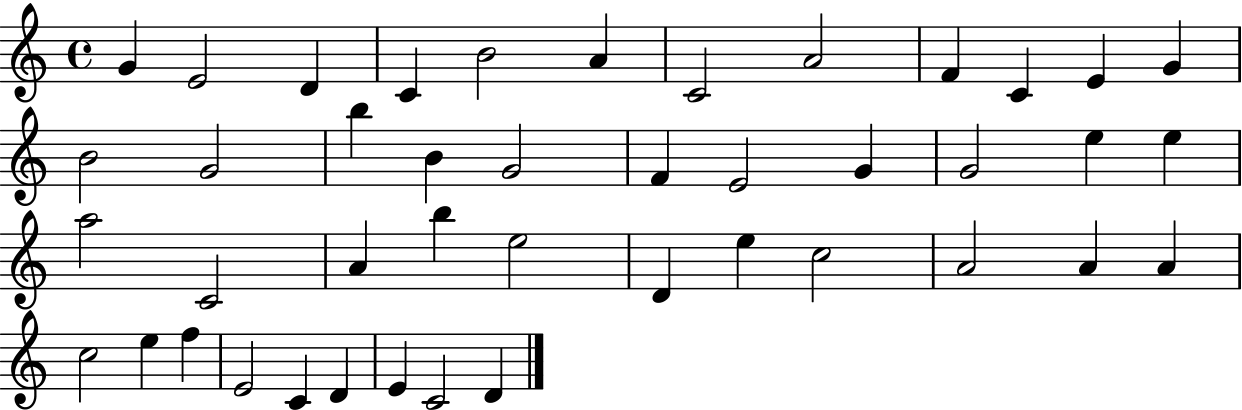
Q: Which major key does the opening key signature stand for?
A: C major